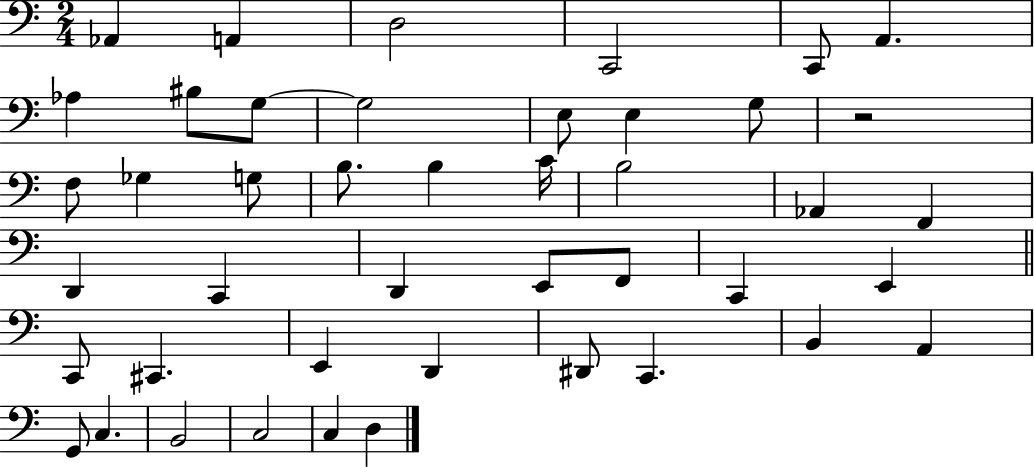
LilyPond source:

{
  \clef bass
  \numericTimeSignature
  \time 2/4
  \key c \major
  aes,4 a,4 | d2 | c,2 | c,8 a,4. | \break aes4 bis8 g8~ | g2 | e8 e4 g8 | r2 | \break f8 ges4 g8 | b8. b4 c'16 | b2 | aes,4 f,4 | \break d,4 c,4 | d,4 e,8 f,8 | c,4 e,4 | \bar "||" \break \key c \major c,8 cis,4. | e,4 d,4 | dis,8 c,4. | b,4 a,4 | \break g,8 c4. | b,2 | c2 | c4 d4 | \break \bar "|."
}